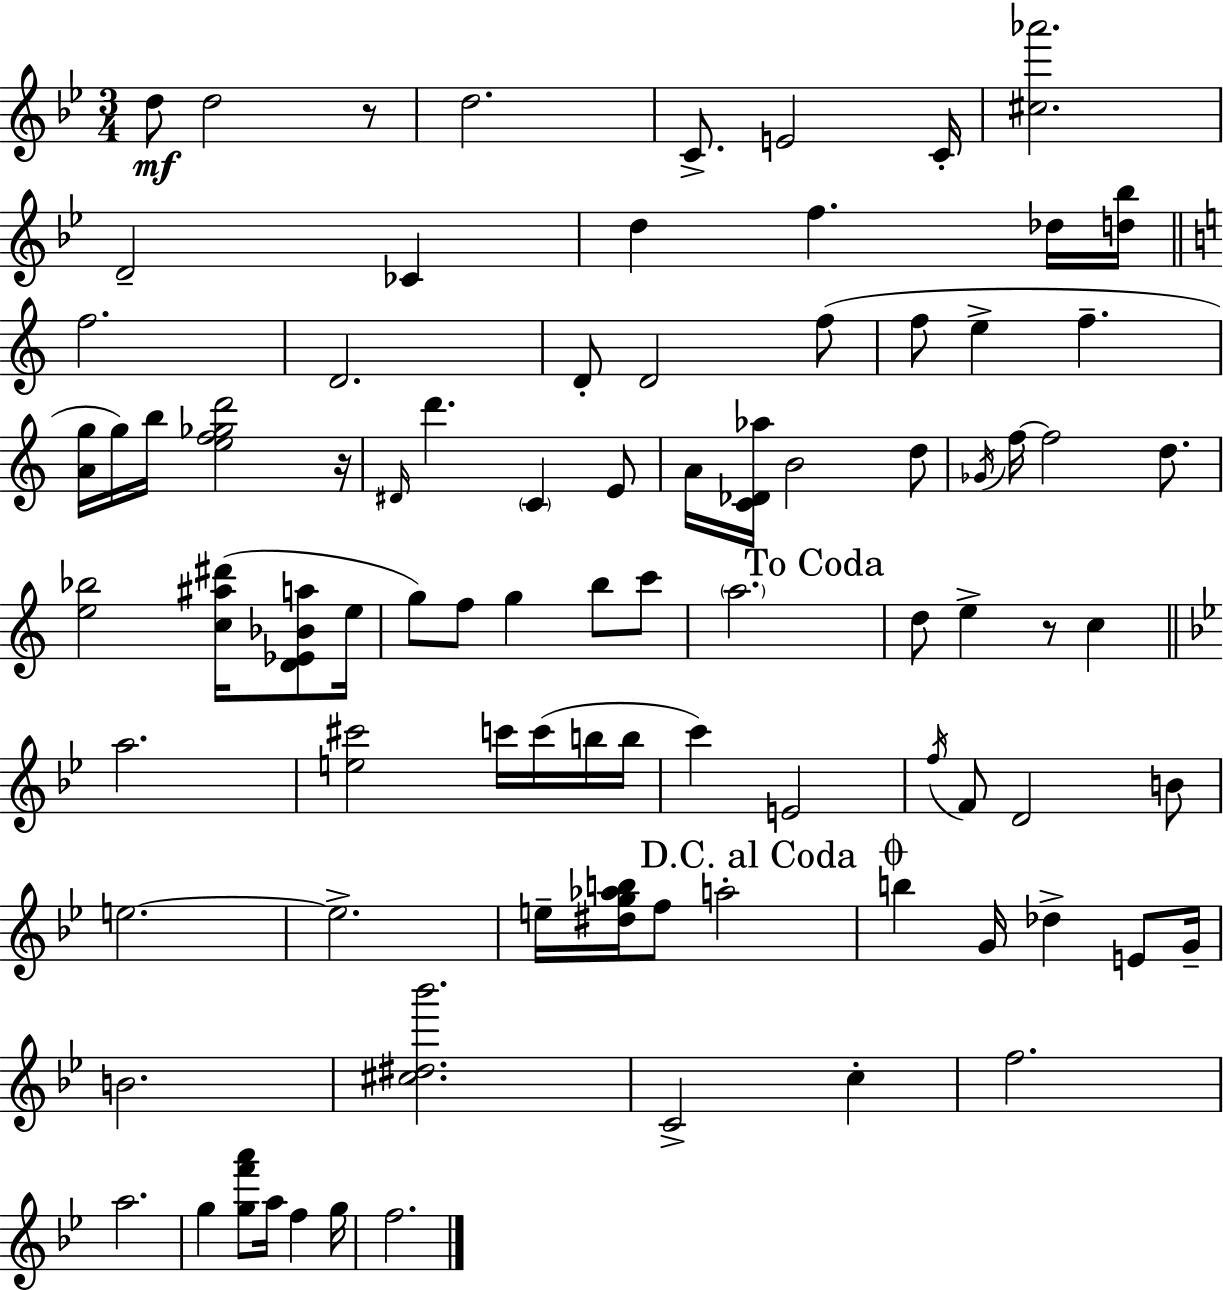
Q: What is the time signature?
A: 3/4